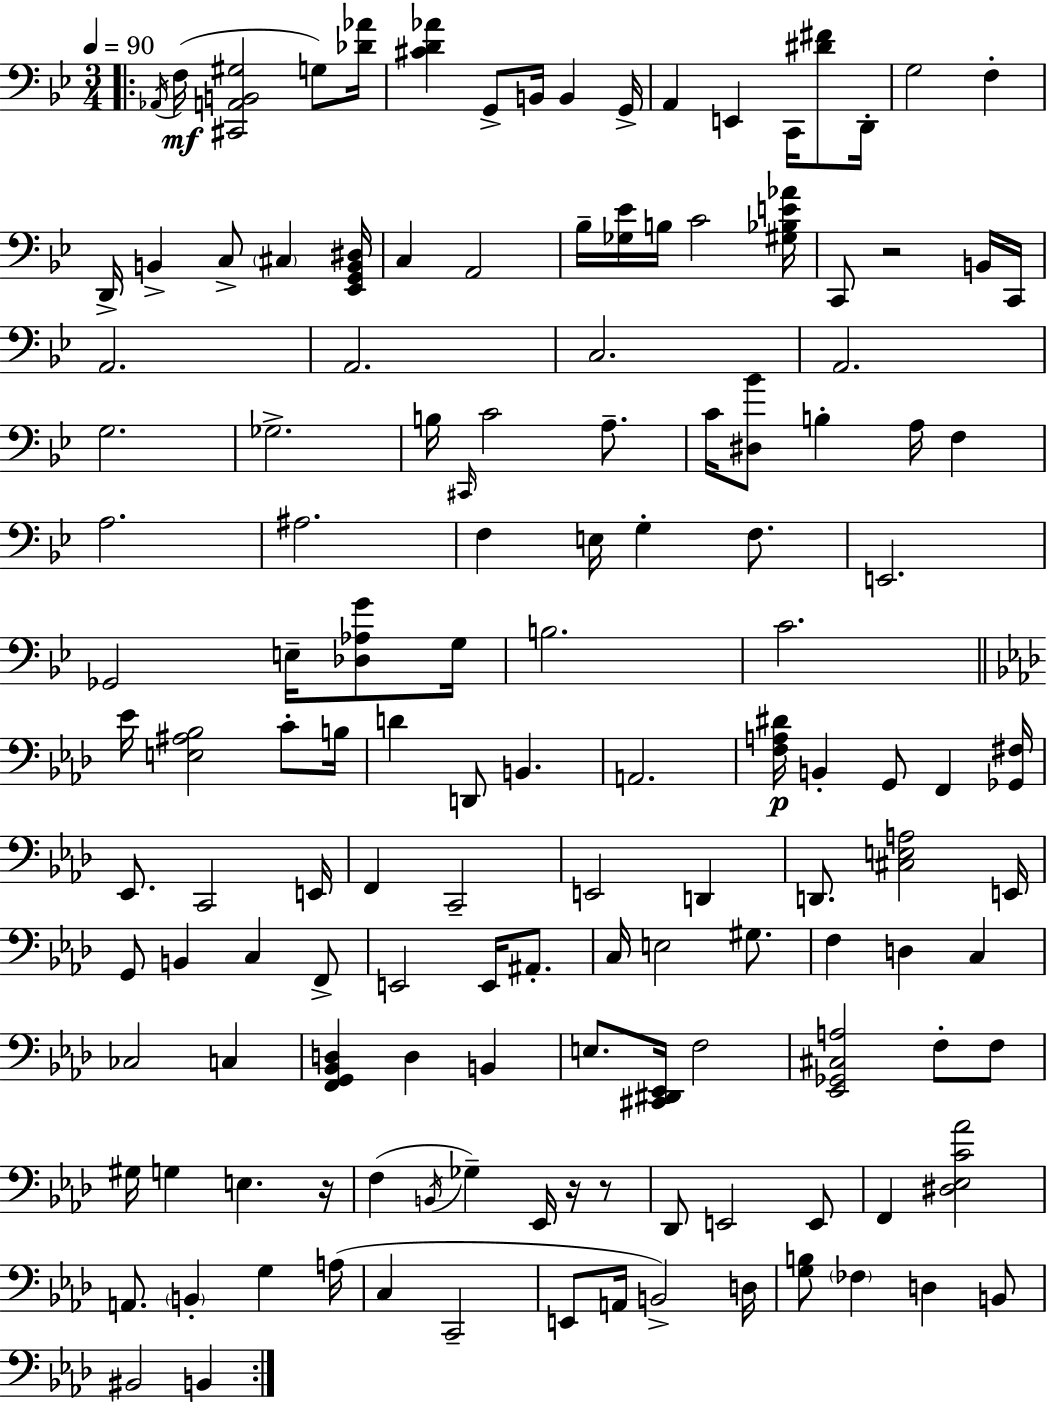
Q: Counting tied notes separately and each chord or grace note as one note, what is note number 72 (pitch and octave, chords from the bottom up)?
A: F2